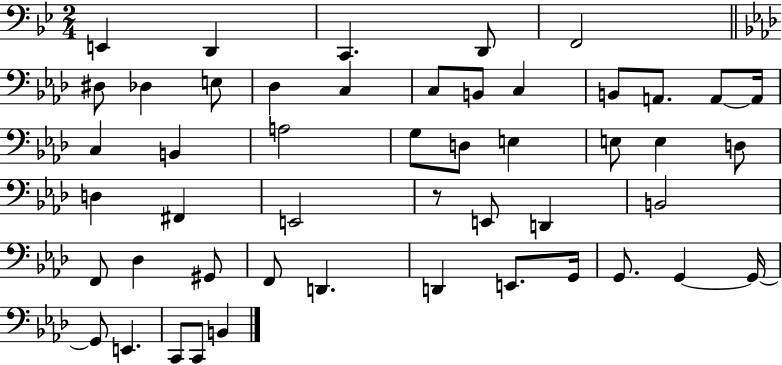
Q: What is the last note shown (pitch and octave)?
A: B2